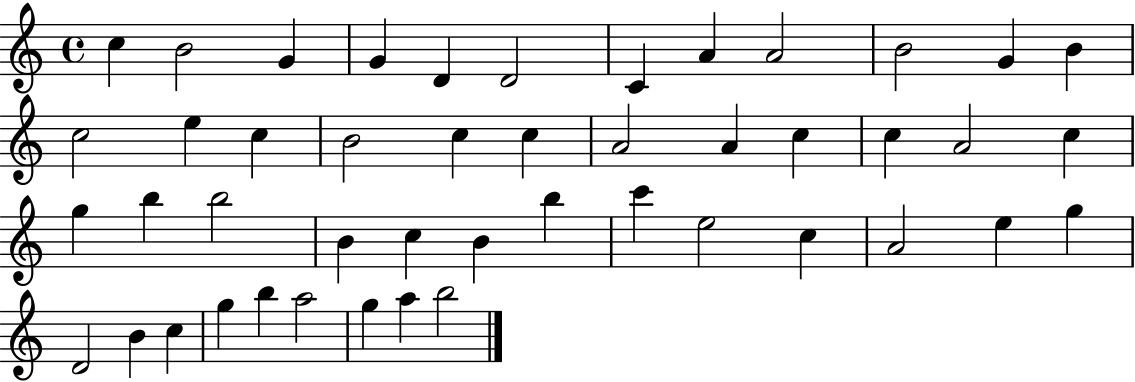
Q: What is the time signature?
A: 4/4